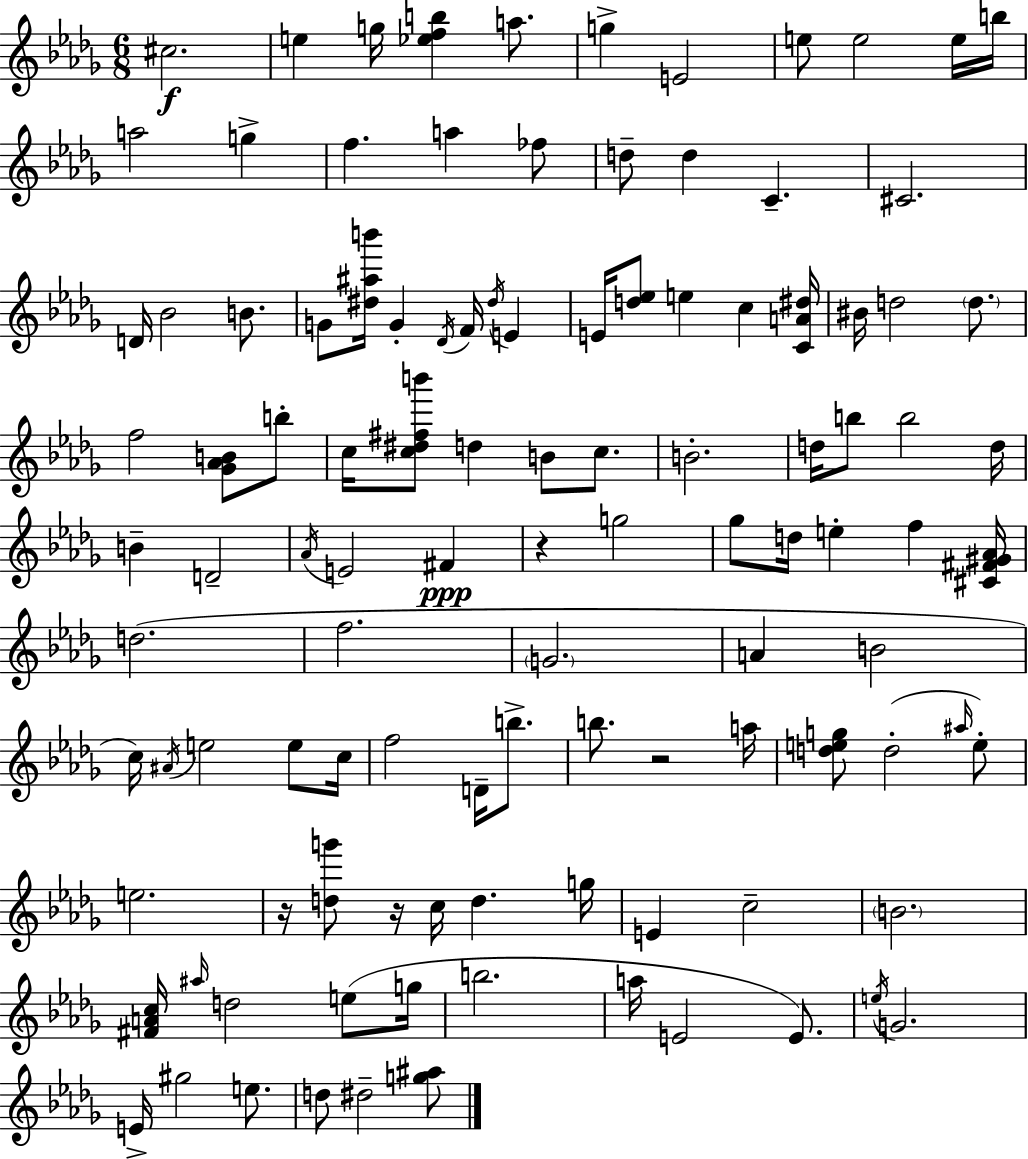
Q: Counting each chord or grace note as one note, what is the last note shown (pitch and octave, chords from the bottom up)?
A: [G5,A#5]